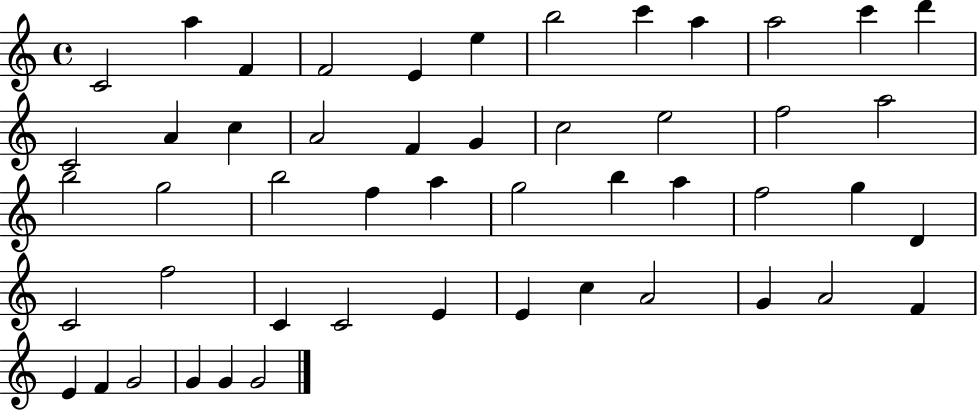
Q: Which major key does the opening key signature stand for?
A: C major